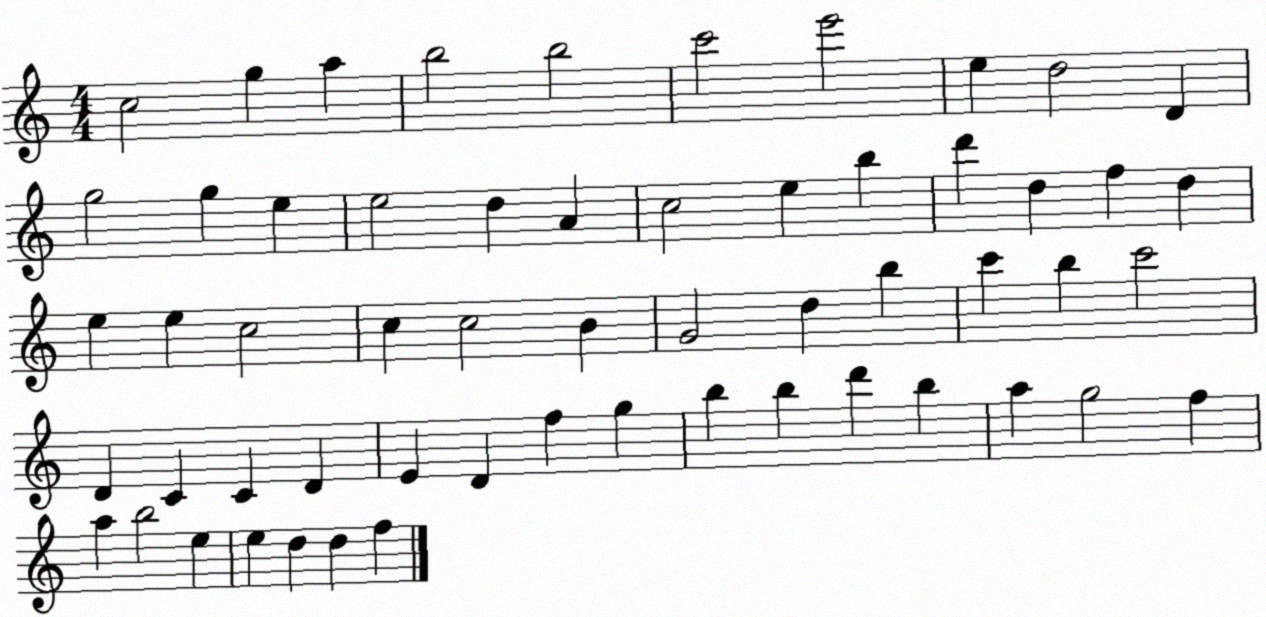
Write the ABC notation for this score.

X:1
T:
M:4/4
L:1/8
K:C
c4 g2 a2 | b4 b4 | c'4 e'4 | e2 d4 D2 |
g4 g2 e2 | e4 d2 A2 | c4 e2 b2 | d'2 d2 f2 d2 |
e2 e2 c4 | c2 c4 B2 | G4 d2 b2 | c'2 b2 c'4 |
D2 C2 C2 D2 | E2 D2 f2 g2 | b2 b2 d'2 b2 | a2 g4 f2 |
a2 b4 e2 | e2 d2 d2 f2 |]